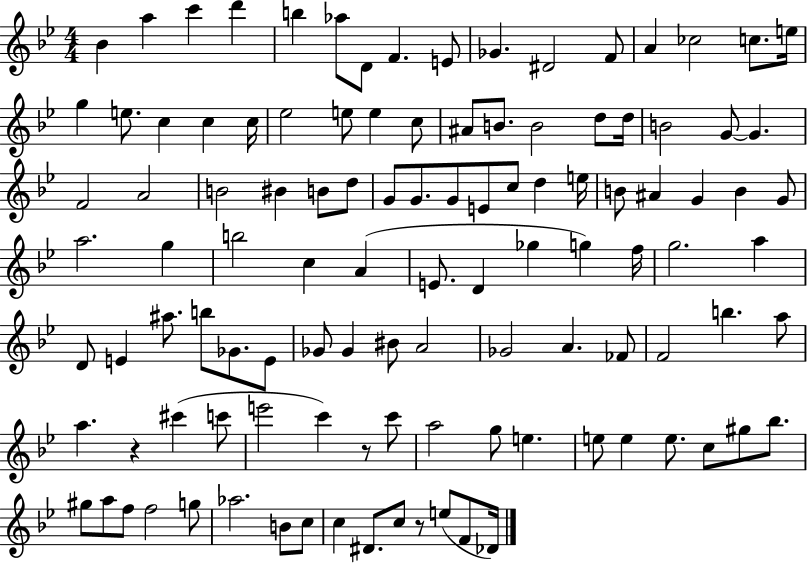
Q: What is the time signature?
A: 4/4